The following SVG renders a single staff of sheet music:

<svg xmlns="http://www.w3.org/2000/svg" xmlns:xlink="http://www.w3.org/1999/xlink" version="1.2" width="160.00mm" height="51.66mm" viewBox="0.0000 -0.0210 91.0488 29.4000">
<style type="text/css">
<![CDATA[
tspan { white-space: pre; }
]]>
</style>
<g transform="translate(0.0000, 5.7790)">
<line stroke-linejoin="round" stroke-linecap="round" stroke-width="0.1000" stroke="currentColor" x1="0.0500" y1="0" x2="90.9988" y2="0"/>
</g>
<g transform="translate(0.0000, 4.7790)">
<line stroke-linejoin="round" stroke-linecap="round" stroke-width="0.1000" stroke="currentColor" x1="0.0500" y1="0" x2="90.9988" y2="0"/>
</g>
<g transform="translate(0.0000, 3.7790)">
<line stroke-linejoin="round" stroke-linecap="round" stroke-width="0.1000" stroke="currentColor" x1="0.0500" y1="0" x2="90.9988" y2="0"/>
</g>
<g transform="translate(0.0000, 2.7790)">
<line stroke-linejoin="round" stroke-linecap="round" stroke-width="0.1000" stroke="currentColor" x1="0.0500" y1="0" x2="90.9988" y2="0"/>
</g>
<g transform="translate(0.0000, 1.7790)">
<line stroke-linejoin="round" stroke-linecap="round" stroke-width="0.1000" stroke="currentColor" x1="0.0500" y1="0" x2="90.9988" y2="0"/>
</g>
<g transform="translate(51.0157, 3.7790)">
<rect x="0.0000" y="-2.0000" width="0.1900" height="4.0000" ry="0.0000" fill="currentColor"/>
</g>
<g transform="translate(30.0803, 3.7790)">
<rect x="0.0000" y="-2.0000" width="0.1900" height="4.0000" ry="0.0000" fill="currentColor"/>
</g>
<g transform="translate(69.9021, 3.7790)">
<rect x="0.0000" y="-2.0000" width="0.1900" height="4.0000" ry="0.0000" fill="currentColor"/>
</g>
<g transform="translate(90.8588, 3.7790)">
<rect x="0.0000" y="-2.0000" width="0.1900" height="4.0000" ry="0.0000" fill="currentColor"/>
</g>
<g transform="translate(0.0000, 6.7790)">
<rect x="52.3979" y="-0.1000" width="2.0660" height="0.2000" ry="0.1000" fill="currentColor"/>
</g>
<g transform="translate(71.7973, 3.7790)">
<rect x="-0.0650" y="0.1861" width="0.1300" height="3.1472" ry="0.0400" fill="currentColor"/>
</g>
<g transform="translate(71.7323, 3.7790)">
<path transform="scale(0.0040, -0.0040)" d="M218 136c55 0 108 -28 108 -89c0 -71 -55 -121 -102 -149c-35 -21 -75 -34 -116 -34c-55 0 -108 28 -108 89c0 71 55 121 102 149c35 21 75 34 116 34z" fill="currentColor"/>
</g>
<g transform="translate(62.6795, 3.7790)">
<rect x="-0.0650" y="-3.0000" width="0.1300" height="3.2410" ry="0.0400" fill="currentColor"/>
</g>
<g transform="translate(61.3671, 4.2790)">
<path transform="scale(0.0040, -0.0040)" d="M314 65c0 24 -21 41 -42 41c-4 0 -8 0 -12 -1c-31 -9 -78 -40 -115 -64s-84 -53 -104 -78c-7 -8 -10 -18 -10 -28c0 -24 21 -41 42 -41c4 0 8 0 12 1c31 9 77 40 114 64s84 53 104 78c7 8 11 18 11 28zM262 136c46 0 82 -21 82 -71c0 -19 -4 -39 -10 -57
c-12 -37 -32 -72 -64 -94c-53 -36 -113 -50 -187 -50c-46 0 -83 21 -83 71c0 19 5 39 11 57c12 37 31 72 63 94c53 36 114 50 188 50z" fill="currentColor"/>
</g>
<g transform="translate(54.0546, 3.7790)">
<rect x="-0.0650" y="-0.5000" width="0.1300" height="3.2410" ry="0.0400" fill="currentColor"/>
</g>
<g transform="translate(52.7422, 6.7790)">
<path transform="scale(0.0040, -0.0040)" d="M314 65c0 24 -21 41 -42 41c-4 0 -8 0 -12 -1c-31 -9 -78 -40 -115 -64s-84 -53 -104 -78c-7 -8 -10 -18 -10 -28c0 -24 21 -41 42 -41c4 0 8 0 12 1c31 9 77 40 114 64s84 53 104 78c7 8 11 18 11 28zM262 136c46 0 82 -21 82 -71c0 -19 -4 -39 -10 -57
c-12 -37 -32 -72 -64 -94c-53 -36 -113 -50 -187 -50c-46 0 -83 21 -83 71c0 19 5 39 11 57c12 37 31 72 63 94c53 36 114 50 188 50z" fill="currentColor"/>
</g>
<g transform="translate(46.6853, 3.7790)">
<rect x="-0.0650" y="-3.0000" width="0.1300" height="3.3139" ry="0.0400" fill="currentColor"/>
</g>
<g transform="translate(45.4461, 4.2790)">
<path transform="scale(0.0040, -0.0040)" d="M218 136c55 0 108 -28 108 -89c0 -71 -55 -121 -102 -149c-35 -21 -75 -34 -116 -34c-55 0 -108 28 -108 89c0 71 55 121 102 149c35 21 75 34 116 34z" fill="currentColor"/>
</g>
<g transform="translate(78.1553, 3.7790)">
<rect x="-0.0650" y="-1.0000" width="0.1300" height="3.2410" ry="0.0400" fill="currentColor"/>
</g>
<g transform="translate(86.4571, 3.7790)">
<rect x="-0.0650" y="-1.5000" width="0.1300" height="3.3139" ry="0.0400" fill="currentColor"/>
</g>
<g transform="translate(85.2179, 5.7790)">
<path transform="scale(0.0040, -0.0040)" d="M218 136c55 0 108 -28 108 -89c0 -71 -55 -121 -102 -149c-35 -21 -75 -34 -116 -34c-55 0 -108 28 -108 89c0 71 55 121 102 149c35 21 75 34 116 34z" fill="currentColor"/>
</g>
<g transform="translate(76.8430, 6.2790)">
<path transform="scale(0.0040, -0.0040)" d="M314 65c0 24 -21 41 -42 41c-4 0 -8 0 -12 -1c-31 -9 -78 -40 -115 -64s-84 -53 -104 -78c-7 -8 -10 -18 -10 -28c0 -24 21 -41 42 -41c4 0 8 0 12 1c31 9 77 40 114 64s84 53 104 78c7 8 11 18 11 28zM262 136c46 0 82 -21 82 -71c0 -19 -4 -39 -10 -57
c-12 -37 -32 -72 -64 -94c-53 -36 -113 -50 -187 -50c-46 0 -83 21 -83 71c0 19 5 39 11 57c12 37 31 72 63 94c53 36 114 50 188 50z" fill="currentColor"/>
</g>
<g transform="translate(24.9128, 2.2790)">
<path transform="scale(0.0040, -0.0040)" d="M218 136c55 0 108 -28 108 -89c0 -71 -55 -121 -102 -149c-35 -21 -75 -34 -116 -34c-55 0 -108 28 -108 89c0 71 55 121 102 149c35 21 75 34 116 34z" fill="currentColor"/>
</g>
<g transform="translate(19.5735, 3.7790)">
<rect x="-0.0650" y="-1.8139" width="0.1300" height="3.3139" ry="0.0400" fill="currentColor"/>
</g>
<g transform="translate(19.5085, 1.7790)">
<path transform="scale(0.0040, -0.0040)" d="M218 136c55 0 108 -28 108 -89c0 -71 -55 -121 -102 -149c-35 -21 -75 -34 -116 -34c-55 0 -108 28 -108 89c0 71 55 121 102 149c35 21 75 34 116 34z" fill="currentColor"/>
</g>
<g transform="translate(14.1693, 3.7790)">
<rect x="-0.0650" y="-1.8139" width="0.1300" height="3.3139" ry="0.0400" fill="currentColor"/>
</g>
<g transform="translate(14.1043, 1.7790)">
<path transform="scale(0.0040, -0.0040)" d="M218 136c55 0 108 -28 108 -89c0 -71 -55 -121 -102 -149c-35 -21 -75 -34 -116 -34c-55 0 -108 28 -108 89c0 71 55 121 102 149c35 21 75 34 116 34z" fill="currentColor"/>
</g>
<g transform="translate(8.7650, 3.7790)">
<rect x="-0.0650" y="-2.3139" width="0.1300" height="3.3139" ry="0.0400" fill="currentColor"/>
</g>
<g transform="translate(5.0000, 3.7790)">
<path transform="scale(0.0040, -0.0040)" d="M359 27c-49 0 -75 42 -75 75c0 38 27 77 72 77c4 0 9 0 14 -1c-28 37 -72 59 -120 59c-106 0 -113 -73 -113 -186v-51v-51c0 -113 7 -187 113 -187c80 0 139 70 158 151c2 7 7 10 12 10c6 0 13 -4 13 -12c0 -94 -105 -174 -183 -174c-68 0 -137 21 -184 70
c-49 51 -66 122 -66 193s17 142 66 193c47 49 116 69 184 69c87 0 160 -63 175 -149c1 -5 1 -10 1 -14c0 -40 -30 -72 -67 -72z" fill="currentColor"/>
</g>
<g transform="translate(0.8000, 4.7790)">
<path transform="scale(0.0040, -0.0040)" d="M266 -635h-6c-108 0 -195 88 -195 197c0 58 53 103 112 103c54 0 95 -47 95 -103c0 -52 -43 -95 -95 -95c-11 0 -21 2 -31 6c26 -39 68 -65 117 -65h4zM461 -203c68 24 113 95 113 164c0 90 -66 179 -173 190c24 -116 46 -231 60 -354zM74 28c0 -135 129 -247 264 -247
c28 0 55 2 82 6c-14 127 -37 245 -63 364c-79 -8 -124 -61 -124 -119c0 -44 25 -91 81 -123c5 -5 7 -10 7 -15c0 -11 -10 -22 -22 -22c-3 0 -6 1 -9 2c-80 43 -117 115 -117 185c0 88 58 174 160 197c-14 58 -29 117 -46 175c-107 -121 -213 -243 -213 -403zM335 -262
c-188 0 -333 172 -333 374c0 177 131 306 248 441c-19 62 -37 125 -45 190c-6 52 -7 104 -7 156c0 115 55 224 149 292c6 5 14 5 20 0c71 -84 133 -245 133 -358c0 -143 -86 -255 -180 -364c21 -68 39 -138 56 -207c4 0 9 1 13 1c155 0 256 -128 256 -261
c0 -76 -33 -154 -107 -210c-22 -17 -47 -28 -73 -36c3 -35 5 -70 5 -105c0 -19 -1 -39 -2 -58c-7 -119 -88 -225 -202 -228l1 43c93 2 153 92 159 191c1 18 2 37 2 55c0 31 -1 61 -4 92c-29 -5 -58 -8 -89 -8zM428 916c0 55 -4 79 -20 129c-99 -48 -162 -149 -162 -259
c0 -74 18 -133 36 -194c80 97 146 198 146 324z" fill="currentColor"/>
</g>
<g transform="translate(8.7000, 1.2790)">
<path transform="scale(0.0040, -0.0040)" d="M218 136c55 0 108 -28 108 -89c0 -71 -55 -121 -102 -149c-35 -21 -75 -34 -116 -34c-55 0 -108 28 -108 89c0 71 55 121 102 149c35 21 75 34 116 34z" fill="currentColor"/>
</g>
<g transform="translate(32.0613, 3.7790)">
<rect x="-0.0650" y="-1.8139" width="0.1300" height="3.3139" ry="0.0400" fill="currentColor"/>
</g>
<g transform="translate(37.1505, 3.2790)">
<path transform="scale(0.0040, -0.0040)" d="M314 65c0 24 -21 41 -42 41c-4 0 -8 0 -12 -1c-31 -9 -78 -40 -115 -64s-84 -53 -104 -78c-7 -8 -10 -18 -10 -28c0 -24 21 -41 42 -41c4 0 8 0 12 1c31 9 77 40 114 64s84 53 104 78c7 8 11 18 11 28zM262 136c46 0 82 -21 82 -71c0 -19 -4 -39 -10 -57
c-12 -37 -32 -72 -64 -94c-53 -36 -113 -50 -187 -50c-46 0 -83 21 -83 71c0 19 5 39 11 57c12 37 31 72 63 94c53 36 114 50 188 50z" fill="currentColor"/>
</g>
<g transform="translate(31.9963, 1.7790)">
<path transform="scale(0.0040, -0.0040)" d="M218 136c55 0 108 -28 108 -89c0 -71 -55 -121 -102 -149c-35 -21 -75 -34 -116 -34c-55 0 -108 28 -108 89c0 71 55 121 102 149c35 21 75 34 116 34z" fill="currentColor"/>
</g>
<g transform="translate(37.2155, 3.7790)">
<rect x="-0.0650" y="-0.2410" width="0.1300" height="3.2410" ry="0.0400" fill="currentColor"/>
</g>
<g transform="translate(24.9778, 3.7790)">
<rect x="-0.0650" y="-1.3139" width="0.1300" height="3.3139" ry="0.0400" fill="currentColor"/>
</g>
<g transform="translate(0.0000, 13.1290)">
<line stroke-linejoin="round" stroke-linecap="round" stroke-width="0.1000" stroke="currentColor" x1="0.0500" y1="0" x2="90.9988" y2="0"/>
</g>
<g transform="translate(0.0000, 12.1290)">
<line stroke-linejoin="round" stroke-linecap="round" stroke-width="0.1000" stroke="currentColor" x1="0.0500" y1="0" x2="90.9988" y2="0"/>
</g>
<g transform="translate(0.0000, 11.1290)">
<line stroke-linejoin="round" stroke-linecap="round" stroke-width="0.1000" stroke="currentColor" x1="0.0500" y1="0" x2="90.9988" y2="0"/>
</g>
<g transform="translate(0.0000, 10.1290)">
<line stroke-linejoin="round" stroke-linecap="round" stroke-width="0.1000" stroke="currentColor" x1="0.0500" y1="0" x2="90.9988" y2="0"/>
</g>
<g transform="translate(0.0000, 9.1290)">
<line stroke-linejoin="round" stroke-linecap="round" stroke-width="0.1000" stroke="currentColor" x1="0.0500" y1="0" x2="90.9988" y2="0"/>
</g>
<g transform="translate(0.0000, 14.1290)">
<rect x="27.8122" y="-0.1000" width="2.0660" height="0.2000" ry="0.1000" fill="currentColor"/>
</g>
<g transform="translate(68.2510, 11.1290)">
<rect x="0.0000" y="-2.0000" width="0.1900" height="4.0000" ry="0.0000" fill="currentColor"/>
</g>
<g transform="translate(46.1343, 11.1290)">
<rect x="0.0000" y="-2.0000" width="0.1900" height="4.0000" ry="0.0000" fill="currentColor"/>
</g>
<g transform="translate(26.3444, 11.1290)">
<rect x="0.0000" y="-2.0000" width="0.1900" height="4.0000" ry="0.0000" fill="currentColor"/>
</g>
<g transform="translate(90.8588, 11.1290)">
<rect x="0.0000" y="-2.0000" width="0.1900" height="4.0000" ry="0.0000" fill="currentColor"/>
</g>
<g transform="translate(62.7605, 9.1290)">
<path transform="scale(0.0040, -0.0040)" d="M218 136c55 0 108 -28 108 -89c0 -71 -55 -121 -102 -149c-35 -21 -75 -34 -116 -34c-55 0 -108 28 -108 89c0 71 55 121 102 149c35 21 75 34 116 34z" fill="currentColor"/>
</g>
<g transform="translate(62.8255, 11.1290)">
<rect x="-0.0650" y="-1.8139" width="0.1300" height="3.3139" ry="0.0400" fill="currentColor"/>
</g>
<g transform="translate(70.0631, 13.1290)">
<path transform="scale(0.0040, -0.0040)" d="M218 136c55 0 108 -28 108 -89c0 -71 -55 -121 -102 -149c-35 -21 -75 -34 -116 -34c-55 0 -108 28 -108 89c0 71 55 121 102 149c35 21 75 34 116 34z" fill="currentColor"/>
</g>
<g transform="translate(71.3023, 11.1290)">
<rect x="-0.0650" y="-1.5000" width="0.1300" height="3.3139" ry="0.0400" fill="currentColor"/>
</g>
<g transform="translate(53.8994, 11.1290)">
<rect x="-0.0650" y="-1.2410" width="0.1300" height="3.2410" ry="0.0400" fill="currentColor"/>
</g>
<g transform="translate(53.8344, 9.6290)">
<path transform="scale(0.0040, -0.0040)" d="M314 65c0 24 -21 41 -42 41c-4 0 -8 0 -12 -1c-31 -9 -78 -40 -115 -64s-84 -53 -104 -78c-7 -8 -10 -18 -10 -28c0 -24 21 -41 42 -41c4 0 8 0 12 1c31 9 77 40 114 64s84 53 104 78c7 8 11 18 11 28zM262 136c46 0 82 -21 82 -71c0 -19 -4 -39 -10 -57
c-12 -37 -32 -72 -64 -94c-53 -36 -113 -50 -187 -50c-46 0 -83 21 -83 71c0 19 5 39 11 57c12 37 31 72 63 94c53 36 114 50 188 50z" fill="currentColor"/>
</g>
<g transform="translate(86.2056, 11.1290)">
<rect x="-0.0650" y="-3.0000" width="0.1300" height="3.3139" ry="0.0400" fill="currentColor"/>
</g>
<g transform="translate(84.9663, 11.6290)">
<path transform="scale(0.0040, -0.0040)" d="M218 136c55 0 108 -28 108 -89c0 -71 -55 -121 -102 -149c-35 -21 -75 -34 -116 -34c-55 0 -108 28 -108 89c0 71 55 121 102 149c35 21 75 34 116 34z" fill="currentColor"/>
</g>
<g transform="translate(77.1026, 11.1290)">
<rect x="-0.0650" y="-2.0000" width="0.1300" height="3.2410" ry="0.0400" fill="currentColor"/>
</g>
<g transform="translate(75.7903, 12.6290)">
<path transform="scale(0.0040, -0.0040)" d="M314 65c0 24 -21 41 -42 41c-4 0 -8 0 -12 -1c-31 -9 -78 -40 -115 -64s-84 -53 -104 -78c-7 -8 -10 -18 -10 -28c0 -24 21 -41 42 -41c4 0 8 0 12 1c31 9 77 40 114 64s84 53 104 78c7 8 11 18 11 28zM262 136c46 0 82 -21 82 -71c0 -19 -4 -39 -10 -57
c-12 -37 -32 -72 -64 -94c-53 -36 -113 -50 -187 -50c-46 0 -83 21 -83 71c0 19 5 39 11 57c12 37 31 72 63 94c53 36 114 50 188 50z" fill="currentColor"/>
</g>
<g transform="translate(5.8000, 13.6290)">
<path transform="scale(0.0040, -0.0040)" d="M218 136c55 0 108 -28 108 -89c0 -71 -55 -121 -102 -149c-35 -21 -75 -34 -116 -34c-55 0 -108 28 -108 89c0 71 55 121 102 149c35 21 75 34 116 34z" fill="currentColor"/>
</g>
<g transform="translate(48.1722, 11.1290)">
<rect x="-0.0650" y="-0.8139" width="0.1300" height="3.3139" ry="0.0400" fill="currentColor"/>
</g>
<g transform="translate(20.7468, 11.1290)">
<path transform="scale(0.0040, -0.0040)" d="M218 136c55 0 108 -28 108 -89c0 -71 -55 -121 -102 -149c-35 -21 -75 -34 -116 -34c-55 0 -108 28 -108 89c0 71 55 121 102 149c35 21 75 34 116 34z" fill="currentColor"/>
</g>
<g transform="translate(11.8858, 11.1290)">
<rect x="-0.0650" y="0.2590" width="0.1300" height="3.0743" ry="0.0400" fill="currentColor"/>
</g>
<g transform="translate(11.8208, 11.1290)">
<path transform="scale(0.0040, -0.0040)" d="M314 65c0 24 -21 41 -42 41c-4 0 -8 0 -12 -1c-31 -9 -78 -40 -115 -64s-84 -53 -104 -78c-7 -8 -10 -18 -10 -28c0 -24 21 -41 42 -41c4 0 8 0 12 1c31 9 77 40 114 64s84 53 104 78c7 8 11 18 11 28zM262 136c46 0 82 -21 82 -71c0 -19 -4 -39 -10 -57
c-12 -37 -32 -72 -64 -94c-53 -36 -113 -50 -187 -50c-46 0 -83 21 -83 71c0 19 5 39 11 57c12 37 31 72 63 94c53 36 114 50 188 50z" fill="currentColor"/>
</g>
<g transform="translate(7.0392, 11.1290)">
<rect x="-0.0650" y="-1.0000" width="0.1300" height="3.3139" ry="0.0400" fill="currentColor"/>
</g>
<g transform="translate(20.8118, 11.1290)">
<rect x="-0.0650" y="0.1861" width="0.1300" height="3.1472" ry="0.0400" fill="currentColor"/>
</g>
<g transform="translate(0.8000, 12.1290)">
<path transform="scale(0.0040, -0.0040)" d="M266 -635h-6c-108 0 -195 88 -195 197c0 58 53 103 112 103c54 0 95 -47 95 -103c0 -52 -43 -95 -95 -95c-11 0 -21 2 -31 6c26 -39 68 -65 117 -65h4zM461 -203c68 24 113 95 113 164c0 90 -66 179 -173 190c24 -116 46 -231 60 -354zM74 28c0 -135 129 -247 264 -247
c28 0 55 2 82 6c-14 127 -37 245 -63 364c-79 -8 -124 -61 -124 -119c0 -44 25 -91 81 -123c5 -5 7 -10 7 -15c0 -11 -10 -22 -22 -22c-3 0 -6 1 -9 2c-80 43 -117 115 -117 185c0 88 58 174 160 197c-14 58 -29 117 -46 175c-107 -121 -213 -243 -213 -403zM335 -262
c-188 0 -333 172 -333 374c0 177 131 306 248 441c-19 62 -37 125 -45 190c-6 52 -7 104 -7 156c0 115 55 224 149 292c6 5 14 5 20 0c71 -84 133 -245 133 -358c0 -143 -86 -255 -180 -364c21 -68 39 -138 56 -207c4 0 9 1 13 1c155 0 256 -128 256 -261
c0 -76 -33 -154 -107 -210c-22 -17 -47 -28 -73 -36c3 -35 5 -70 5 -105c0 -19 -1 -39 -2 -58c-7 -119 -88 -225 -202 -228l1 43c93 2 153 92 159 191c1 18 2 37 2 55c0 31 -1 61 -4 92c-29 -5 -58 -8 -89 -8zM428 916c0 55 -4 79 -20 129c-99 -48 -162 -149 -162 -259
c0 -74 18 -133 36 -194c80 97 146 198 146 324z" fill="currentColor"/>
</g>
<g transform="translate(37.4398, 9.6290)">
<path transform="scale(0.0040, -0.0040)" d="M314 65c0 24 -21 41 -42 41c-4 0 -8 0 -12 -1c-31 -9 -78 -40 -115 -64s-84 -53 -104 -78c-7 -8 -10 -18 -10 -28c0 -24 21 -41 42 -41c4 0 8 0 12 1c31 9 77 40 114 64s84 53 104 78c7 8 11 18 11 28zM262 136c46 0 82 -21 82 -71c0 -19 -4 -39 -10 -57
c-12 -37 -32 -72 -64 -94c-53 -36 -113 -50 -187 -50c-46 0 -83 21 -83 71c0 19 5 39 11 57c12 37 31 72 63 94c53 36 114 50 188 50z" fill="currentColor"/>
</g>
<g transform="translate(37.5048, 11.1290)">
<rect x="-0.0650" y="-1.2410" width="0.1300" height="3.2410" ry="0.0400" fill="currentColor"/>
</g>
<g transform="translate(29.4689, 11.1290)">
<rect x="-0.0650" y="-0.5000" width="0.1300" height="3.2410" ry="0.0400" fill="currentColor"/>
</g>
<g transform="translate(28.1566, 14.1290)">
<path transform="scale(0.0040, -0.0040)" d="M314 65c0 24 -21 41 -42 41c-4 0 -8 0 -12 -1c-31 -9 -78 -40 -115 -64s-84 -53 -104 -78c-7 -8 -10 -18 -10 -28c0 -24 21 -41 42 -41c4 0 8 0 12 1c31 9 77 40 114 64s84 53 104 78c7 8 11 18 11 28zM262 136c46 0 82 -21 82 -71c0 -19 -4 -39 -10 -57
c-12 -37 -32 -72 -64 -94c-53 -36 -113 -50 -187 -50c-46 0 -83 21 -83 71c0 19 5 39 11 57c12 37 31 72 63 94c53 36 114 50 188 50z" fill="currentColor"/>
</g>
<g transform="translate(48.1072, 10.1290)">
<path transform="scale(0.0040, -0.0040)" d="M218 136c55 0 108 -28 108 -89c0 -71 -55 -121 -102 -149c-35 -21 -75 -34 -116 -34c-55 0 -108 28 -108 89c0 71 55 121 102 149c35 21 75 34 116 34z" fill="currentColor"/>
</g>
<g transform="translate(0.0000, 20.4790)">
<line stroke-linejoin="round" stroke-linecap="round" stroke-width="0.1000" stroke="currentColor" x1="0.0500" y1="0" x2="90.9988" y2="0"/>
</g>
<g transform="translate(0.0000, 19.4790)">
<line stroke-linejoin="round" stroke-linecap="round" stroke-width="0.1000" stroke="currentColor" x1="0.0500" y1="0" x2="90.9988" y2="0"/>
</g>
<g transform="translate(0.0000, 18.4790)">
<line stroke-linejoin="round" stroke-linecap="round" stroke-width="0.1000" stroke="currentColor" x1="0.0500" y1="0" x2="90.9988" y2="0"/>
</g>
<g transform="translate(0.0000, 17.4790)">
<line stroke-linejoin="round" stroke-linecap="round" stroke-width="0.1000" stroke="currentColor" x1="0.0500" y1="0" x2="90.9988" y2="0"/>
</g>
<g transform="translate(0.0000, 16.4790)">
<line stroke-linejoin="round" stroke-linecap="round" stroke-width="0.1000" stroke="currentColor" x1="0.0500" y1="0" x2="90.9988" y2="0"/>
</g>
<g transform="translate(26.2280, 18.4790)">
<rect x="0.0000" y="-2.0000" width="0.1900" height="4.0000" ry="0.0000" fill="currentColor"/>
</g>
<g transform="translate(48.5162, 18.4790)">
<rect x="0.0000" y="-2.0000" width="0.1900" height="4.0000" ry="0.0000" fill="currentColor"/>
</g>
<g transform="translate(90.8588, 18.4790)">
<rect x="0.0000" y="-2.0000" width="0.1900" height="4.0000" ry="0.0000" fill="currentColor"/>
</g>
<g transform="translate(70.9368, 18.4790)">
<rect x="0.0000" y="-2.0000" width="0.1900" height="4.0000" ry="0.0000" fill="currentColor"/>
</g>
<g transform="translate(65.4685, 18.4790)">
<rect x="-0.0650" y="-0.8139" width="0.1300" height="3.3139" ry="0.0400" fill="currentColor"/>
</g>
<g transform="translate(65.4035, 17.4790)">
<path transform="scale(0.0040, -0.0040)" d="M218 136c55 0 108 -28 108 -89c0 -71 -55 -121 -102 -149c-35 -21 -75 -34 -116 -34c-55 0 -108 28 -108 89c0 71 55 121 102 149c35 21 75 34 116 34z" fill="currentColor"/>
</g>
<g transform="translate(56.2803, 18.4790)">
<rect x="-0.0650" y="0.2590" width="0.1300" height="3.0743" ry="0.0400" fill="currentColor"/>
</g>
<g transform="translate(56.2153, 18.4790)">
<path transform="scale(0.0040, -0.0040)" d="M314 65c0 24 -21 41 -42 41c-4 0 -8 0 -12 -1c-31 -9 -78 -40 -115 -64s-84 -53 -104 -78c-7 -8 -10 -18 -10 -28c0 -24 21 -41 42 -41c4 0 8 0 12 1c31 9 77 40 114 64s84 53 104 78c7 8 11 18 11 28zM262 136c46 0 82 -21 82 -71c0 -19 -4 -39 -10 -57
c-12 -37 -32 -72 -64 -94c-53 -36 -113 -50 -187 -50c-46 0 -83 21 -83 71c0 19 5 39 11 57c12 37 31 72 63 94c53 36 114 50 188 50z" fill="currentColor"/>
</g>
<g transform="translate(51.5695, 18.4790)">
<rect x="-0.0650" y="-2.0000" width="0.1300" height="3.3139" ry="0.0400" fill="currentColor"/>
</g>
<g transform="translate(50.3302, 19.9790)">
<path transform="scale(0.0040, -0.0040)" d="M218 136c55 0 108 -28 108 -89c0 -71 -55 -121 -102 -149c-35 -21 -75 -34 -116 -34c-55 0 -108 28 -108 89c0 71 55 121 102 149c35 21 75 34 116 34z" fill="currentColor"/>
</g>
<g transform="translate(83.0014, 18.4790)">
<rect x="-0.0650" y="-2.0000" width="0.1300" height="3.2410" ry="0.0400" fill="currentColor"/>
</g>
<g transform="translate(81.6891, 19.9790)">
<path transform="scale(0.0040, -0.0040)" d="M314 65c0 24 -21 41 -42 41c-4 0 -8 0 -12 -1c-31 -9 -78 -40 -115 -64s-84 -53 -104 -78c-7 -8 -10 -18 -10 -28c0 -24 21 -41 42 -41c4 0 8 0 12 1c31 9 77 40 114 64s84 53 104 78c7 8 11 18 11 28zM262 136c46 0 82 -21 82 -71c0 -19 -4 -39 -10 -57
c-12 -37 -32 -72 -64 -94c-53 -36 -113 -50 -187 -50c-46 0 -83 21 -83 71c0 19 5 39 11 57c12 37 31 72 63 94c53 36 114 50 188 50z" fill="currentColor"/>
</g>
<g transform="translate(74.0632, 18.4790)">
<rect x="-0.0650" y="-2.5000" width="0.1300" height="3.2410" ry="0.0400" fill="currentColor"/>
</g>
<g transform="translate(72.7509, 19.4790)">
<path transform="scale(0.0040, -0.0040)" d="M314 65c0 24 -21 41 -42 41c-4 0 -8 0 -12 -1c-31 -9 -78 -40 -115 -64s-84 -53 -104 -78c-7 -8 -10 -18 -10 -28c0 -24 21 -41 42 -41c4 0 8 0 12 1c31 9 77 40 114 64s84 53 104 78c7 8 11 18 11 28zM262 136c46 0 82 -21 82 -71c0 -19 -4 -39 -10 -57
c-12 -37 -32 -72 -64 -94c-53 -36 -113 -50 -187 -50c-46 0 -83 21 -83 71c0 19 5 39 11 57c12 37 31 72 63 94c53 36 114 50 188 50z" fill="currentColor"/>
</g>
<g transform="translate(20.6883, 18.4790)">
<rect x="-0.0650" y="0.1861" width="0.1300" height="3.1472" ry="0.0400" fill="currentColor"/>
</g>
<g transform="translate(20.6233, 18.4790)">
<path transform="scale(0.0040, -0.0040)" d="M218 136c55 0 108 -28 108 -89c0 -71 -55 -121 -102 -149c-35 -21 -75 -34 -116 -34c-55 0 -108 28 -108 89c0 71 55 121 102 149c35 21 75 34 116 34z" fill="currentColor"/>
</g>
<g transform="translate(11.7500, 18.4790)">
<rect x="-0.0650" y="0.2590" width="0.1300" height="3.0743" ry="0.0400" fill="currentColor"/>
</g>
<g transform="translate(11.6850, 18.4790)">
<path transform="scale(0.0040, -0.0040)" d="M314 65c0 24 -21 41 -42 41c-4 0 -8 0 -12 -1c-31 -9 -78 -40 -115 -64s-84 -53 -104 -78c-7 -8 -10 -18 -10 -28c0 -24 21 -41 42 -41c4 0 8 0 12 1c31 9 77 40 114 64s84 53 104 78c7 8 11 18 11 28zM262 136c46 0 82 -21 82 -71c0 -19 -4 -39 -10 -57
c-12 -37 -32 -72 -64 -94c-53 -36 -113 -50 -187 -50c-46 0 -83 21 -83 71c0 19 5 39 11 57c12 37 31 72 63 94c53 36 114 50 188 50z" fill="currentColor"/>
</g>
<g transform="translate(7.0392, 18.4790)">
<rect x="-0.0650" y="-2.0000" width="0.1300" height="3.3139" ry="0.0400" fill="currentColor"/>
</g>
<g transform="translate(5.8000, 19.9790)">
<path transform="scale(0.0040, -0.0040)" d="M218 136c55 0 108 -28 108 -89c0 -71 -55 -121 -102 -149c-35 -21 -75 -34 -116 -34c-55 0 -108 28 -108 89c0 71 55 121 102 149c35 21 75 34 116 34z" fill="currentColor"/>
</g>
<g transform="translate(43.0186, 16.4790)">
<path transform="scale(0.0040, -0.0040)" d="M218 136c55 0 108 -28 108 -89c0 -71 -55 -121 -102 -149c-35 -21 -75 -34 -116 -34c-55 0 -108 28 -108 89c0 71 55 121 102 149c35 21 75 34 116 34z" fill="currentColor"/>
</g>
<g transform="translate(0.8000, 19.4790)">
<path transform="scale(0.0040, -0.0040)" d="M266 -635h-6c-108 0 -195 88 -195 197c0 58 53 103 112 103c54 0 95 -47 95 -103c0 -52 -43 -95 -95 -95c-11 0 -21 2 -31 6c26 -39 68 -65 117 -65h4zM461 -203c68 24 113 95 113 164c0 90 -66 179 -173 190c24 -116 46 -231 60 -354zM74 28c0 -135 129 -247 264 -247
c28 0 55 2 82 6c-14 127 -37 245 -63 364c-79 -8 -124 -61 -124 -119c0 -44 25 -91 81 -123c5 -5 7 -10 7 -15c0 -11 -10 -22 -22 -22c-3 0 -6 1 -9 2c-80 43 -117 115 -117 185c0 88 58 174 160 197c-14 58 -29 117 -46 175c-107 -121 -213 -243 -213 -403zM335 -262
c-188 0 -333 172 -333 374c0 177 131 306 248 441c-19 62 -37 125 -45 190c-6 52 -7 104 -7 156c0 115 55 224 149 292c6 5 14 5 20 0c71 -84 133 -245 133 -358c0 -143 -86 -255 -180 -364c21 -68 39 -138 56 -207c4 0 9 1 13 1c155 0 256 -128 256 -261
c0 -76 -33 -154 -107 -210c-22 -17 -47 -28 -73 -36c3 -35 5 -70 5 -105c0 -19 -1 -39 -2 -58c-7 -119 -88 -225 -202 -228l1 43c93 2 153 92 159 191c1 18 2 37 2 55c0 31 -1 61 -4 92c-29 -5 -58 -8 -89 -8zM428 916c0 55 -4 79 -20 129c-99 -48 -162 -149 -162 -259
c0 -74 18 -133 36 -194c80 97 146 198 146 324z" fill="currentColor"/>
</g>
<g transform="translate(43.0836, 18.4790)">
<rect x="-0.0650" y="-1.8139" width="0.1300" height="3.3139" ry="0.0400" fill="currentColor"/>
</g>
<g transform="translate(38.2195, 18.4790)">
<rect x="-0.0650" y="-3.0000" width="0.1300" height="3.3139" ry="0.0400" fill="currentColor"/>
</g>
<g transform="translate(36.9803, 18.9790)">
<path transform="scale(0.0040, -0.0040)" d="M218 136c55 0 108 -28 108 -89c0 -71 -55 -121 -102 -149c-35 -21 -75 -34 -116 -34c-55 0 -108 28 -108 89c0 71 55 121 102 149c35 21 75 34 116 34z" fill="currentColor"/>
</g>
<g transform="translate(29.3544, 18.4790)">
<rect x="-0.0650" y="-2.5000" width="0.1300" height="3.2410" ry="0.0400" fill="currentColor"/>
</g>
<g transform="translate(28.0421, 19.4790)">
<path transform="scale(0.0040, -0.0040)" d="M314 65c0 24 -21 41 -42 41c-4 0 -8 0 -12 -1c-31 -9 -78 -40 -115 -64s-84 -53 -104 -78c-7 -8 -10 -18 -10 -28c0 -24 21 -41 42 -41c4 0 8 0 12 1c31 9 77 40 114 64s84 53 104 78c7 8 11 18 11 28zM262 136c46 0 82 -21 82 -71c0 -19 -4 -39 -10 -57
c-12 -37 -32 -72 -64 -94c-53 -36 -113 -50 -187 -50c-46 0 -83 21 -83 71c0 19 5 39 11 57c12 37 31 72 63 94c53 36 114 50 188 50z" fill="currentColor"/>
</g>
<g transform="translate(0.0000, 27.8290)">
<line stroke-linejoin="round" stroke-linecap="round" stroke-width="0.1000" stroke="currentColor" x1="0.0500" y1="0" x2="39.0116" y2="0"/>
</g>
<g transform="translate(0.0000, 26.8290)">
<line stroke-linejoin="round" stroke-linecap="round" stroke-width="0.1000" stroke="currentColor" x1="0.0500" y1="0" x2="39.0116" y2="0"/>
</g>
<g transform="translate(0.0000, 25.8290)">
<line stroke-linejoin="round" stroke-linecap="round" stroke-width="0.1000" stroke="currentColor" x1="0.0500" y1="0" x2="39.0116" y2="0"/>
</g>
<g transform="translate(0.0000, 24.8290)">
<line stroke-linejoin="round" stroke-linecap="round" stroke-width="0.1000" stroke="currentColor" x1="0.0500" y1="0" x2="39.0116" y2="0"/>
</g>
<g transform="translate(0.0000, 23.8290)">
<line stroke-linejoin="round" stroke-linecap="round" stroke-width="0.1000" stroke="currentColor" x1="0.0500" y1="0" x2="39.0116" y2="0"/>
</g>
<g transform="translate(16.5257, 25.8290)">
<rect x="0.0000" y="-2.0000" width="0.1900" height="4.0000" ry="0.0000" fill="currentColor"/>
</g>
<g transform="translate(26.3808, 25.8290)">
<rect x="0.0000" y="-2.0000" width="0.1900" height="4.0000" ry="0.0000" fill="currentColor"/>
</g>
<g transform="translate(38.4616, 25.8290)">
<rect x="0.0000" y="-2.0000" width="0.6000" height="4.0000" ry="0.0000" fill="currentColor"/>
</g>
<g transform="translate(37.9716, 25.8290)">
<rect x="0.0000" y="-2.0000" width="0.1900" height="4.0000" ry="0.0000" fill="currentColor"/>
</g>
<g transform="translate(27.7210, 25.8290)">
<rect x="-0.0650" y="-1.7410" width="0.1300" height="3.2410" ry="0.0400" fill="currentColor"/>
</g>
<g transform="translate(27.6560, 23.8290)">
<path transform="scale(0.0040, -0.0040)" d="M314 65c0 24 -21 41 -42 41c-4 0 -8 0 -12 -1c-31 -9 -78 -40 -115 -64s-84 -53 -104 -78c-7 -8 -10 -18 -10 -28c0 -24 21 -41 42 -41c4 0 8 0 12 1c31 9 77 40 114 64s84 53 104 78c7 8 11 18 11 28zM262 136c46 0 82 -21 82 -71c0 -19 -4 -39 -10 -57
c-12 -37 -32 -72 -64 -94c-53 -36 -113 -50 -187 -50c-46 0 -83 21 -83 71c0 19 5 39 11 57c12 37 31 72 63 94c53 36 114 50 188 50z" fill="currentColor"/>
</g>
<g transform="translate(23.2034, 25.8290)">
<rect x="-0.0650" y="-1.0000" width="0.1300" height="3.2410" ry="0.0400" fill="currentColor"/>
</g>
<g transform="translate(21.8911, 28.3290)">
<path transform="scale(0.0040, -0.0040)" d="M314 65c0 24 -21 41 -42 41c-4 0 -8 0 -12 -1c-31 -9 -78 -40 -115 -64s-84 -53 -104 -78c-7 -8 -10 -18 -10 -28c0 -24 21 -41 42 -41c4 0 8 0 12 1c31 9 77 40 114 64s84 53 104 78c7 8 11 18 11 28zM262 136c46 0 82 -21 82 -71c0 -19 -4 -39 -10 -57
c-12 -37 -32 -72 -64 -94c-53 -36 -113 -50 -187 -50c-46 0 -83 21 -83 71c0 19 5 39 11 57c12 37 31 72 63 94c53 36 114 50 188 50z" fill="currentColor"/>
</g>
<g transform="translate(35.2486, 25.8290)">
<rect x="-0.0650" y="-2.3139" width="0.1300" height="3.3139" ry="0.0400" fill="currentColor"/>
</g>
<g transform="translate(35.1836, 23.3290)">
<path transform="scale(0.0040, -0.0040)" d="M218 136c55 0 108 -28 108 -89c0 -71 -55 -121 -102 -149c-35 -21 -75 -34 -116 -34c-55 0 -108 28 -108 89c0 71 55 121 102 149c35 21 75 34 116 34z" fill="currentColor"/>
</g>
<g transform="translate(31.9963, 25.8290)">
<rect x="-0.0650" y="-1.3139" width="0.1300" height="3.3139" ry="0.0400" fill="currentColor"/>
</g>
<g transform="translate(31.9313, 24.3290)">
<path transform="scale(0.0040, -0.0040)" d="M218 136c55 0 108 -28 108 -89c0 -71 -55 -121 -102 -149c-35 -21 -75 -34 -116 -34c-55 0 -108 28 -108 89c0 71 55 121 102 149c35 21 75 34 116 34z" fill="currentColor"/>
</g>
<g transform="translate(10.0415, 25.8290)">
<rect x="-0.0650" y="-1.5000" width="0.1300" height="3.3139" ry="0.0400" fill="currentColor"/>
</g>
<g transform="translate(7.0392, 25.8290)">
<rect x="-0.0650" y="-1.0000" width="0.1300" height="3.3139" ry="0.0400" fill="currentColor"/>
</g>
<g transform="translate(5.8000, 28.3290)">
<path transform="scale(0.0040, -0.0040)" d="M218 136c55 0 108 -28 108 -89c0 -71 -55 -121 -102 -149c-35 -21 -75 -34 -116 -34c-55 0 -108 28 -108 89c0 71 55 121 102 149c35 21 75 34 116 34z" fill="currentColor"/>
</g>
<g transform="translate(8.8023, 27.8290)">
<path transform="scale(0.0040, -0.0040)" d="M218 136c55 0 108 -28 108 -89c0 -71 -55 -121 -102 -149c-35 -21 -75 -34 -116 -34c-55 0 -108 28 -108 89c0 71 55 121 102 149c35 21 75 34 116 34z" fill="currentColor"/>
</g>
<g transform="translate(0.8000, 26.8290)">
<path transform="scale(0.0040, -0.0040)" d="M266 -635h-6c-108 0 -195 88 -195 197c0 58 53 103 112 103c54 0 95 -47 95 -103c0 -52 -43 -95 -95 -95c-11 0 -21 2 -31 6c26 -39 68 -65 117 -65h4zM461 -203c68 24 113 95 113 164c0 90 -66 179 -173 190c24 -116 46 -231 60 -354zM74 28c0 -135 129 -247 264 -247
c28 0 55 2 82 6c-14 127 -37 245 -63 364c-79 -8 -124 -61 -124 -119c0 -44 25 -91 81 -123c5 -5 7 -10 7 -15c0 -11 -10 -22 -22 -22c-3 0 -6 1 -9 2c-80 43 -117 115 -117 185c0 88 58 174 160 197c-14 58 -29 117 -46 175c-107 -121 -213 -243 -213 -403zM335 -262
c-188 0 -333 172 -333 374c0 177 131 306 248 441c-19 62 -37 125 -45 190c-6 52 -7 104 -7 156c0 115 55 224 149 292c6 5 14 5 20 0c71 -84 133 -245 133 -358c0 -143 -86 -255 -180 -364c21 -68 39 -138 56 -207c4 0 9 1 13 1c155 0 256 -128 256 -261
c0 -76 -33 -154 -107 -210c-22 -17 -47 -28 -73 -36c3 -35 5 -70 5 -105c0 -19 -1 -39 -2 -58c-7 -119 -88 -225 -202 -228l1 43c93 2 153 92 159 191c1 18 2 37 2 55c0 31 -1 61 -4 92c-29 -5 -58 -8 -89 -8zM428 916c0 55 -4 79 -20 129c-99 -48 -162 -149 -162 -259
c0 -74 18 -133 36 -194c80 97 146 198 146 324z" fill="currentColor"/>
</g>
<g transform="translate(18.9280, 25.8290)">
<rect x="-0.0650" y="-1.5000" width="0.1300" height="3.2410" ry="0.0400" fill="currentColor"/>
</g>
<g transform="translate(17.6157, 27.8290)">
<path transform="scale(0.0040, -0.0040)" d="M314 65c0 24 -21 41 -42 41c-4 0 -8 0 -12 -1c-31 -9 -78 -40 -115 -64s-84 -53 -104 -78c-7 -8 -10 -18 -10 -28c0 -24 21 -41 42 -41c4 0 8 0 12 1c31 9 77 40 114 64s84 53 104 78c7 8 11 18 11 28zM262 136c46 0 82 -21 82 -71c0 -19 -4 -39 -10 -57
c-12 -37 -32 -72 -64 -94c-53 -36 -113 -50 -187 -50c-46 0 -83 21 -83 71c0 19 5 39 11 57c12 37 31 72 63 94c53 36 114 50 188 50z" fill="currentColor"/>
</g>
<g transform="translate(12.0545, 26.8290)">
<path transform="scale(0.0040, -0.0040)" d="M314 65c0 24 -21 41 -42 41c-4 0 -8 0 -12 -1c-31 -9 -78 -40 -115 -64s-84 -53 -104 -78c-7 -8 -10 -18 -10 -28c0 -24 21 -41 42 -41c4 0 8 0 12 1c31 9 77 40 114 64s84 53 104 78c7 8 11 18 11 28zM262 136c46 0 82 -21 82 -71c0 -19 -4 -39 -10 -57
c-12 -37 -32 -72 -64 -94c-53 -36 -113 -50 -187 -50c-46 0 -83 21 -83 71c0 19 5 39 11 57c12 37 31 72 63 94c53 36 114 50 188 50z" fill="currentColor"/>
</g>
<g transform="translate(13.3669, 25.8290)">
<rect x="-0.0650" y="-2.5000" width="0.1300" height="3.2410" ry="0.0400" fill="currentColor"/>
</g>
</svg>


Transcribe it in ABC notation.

X:1
T:
M:C
L:1/8
K:C
g2 f2 f2 e2 | f2 c4 A2 | C4 A4 | B2 D4 E2 |
D2 B4 B2 | C4 e4 | d2 e4 f2 | E2 F4 A2 |
F2 B4 B2 | G4 A2 f2 | F2 B4 d2 | G4 F4 |
D2 E2 G4 | E4 D4 | f4 e2 g2 |]